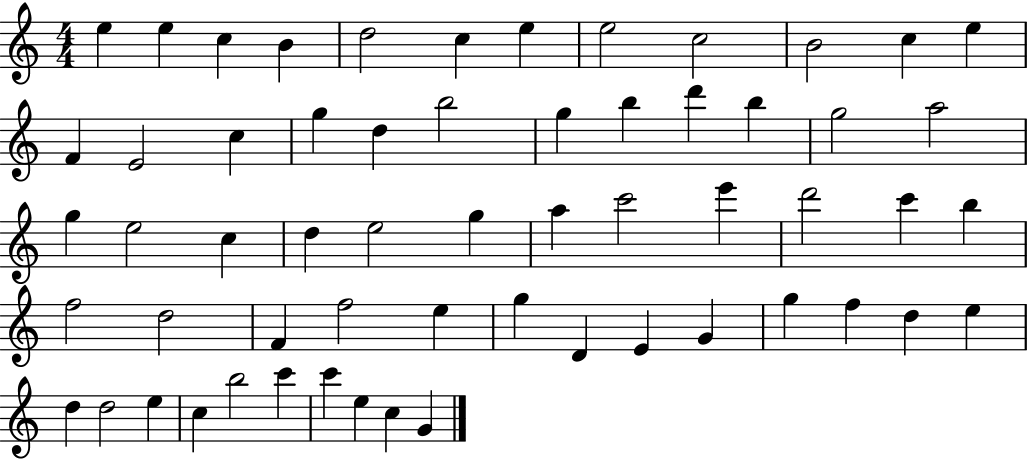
X:1
T:
M:4/4
L:1/8
K:C
e2 e2 c2 B2 | d4 c2 e2 | e4 c4 | B4 c2 e2 |
F2 E4 c2 | g2 d2 b4 | g2 b2 d'2 b2 | g4 a4 |
g2 e4 c2 | d2 e4 g2 | a2 c'4 e'2 | d'4 c'2 b2 |
f4 d4 | F2 f4 e2 | g2 D2 E2 G2 | g2 f2 d2 e2 |
d2 d4 e2 | c2 b4 c'2 | c'2 e2 c2 G2 |]